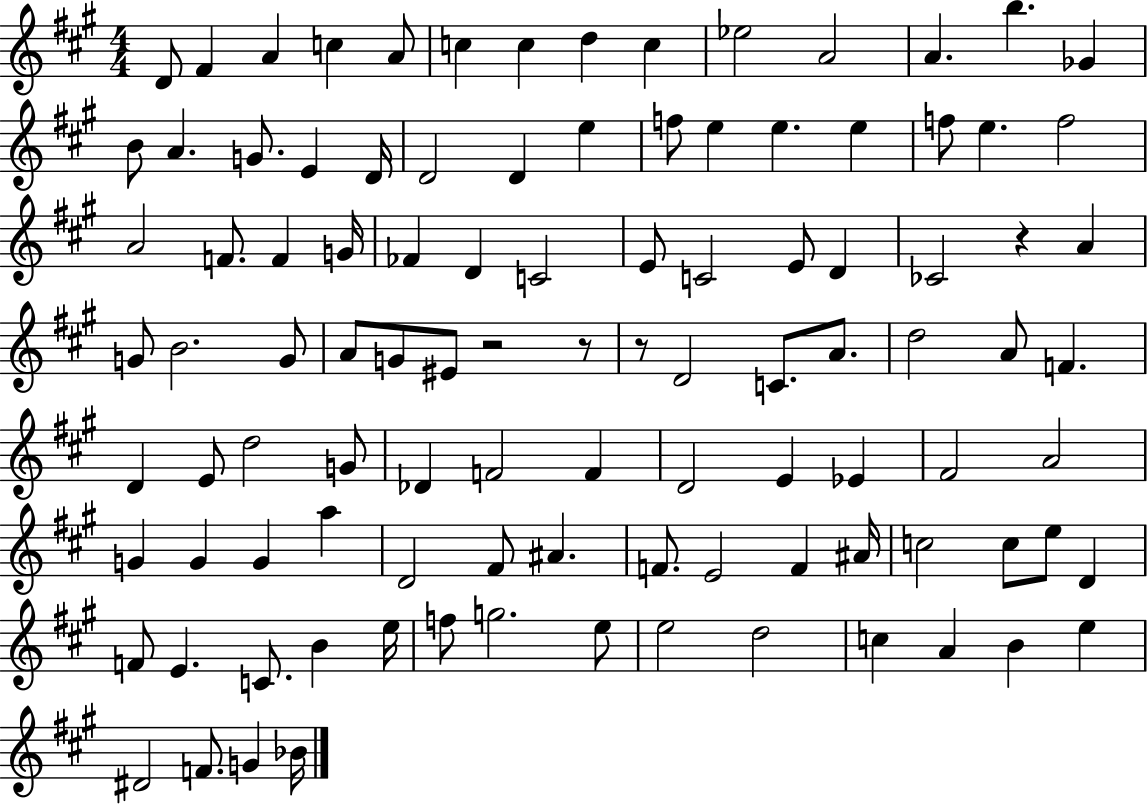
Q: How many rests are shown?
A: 4